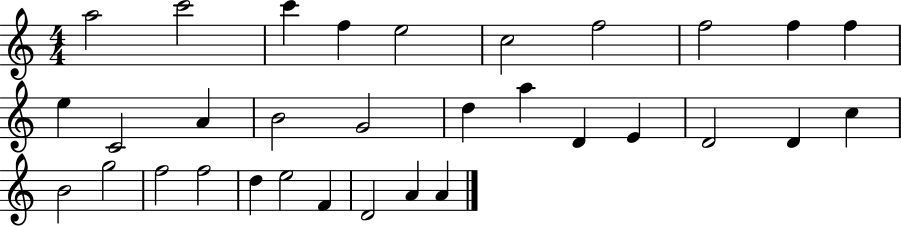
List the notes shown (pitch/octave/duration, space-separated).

A5/h C6/h C6/q F5/q E5/h C5/h F5/h F5/h F5/q F5/q E5/q C4/h A4/q B4/h G4/h D5/q A5/q D4/q E4/q D4/h D4/q C5/q B4/h G5/h F5/h F5/h D5/q E5/h F4/q D4/h A4/q A4/q